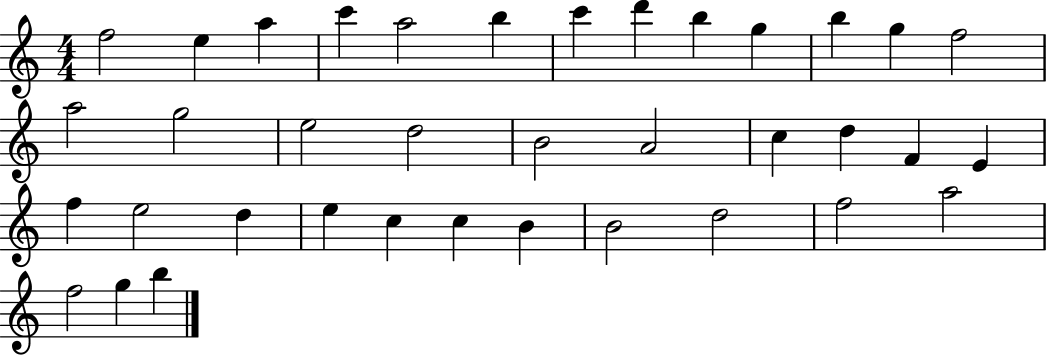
{
  \clef treble
  \numericTimeSignature
  \time 4/4
  \key c \major
  f''2 e''4 a''4 | c'''4 a''2 b''4 | c'''4 d'''4 b''4 g''4 | b''4 g''4 f''2 | \break a''2 g''2 | e''2 d''2 | b'2 a'2 | c''4 d''4 f'4 e'4 | \break f''4 e''2 d''4 | e''4 c''4 c''4 b'4 | b'2 d''2 | f''2 a''2 | \break f''2 g''4 b''4 | \bar "|."
}